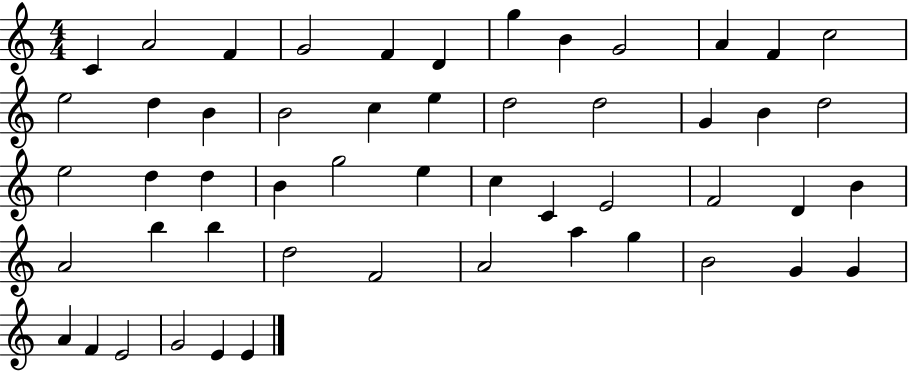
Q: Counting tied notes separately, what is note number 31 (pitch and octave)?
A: C4